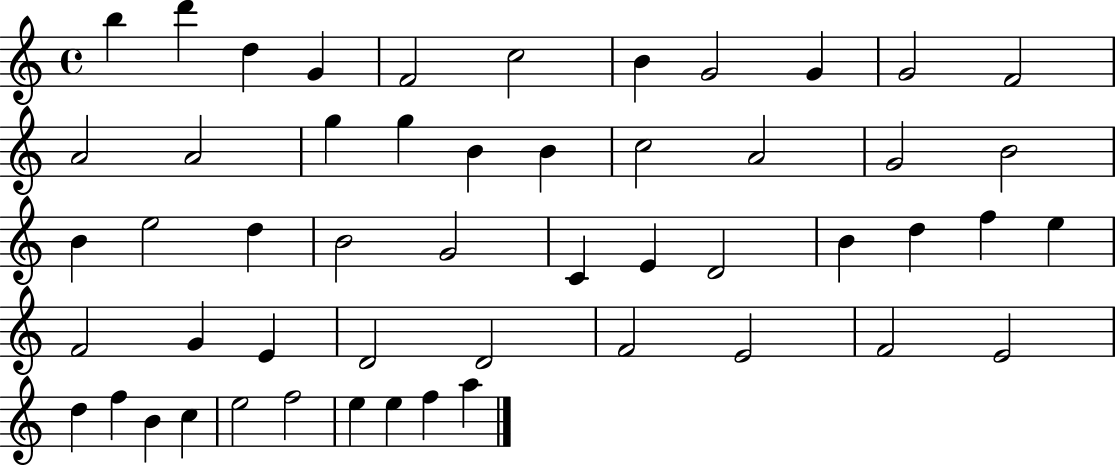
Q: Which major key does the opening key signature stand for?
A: C major